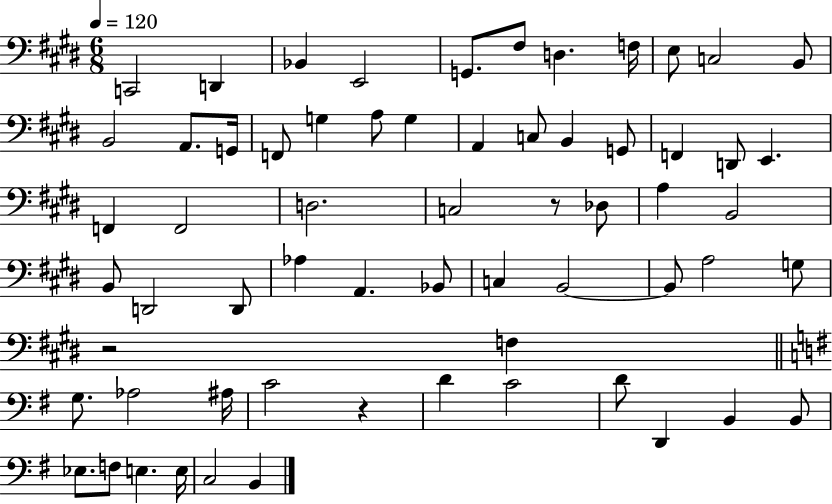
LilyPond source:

{
  \clef bass
  \numericTimeSignature
  \time 6/8
  \key e \major
  \tempo 4 = 120
  c,2 d,4 | bes,4 e,2 | g,8. fis8 d4. f16 | e8 c2 b,8 | \break b,2 a,8. g,16 | f,8 g4 a8 g4 | a,4 c8 b,4 g,8 | f,4 d,8 e,4. | \break f,4 f,2 | d2. | c2 r8 des8 | a4 b,2 | \break b,8 d,2 d,8 | aes4 a,4. bes,8 | c4 b,2~ | b,8 a2 g8 | \break r2 f4 | \bar "||" \break \key g \major g8. aes2 ais16 | c'2 r4 | d'4 c'2 | d'8 d,4 b,4 b,8 | \break ees8. f8 e4. e16 | c2 b,4 | \bar "|."
}